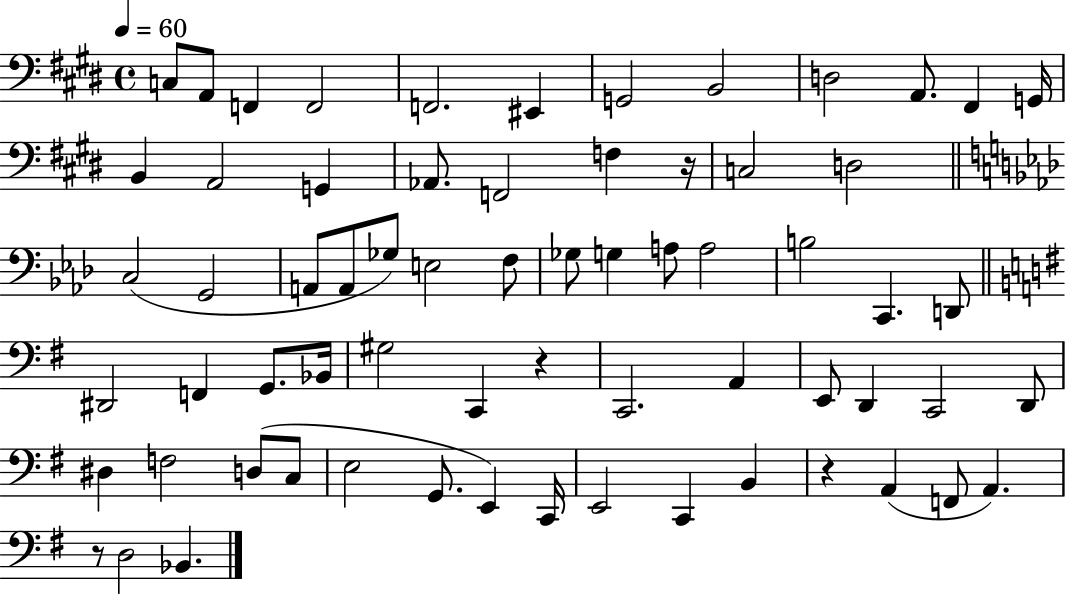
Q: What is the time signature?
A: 4/4